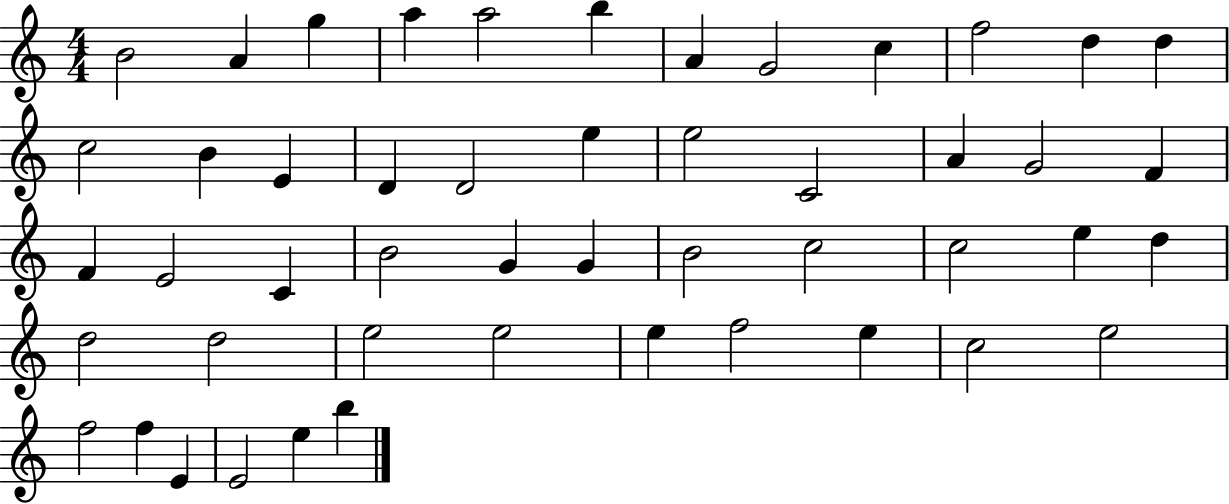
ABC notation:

X:1
T:
M:4/4
L:1/8
K:C
B4 A2 g2 | a2 a4 b2 | A2 G4 c2 | f4 d2 d2 |
c4 B2 E2 | D2 D4 e2 | e4 C4 | A2 G4 F2 |
F2 E4 C2 | B4 G2 G2 | B4 c4 | c4 e2 d2 |
d4 d4 | e4 e4 | e2 f4 e2 | c4 e4 |
f4 f2 E2 | E4 e2 b2 |]